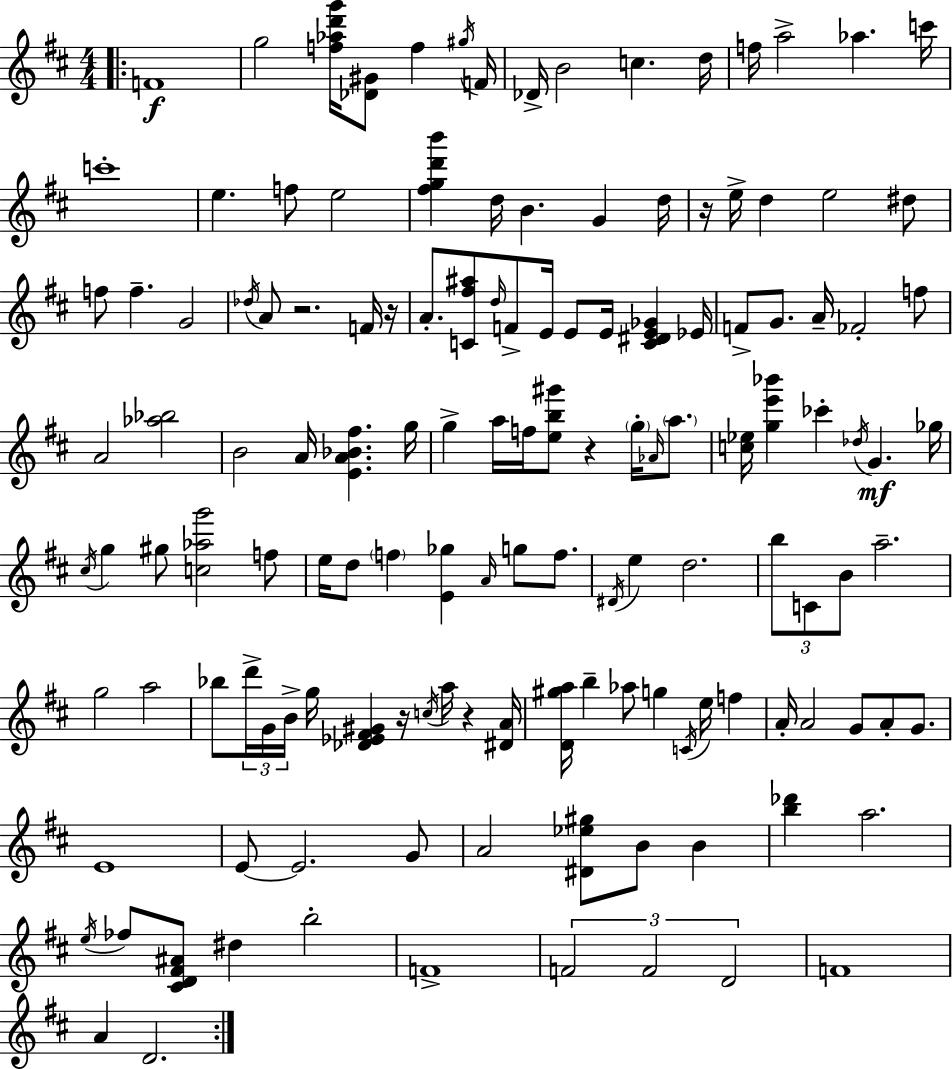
{
  \clef treble
  \numericTimeSignature
  \time 4/4
  \key d \major
  \repeat volta 2 { \bar ".|:" f'1\f | g''2 <f'' aes'' d''' g'''>16 <des' gis'>8 f''4 \acciaccatura { gis''16 } f'16 | des'16-> b'2 c''4. d''16 | f''16 a''2-> aes''4. c'''16 | \break c'''1-. | e''4. f''8 e''2 | <fis'' g'' d''' b'''>4 d''16 b'4. g'4 d''16 | r16 e''16-> d''4 e''2 dis''8 | \break f''8 f''4.-- g'2 | \acciaccatura { des''16 } a'8 r2. f'16 r16 | a'8.-. <c' fis'' ais''>8 \grace { d''16 } f'8-> e'16 e'8 e'16 <c' dis' e' ges'>4 ees'16 | f'8-> g'8. a'16-- fes'2-. f''8 | \break a'2 <aes'' bes''>2 | b'2 a'16 <e' a' bes' fis''>4. g''16 | g''4-> a''16 f''16 <e'' b'' gis'''>8 r4 \parenthesize g''16-. \grace { aes'16 } \parenthesize a''8. | <c'' ees''>16 <g'' e''' bes'''>4 ces'''4-. \acciaccatura { des''16 }\mf g'4. ges''16 | \break \acciaccatura { cis''16 } g''4 gis''8 <c'' aes'' g'''>2 f''8 | e''16 d''8 \parenthesize f''4 <e' ges''>4 \grace { a'16 } g''8 f''8. | \acciaccatura { dis'16 } e''4 d''2. | \tuplet 3/2 { b''8 c'8 b'8 } a''2.-- | \break g''2 a''2 | bes''8 \tuplet 3/2 { d'''16-> g'16 b'16-> } g''16 <des' ees' fis' gis'>4 r16 \acciaccatura { c''16 } a''16 r4 <dis' a'>16 | <d' gis'' a''>16 b''4-- aes''8 g''4 \acciaccatura { c'16 } e''16 f''4 | a'16-. a'2 g'8 a'8-. g'8. | \break e'1 | e'8~ e'2. g'8 | a'2 <dis' ees'' gis''>8 b'8 b'4 | <b'' des'''>4 a''2. | \break \acciaccatura { e''16 } fes''8 <cis' d' fis' ais'>8 dis''4 b''2-. | f'1-> | \tuplet 3/2 { f'2 f'2 d'2 } | f'1 | \break a'4 d'2. | }
}